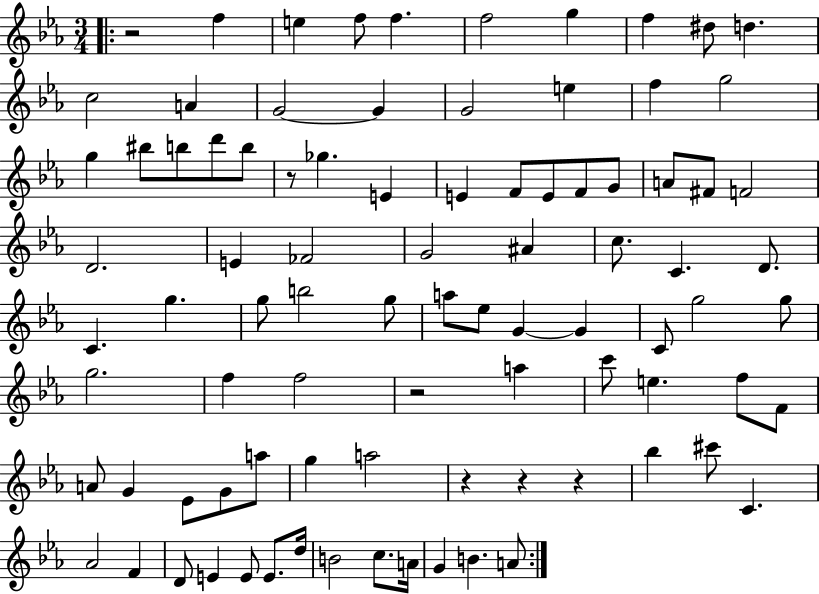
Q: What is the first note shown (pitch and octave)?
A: F5